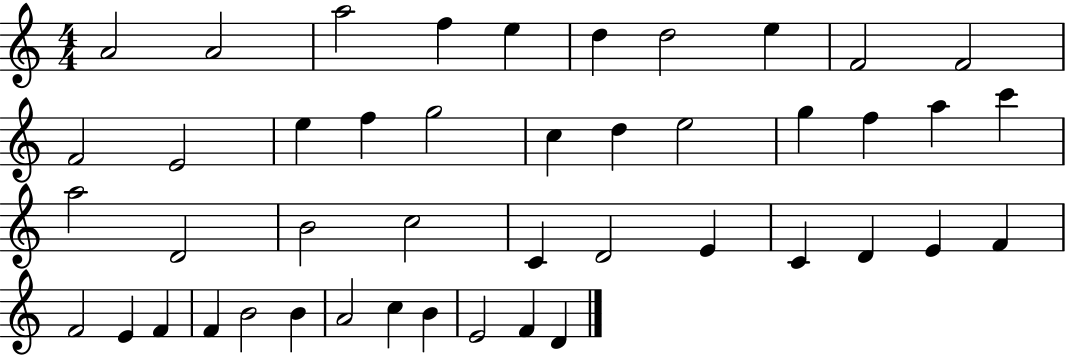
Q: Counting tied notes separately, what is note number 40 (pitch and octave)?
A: A4